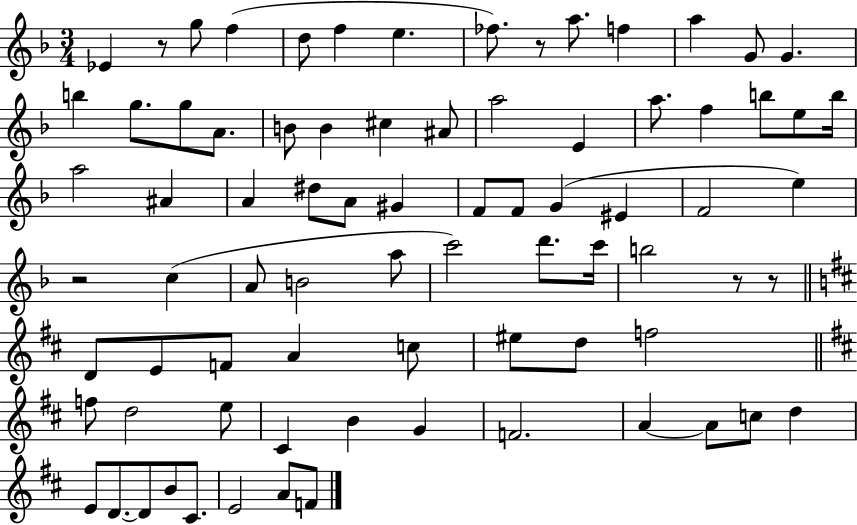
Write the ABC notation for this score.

X:1
T:
M:3/4
L:1/8
K:F
_E2 z g (f2 | d f2 e3 | _f3/2) z a3/2 =f2 | a2 G G3 |
=b2 g3/2 g A3/2 | =B =B2 ^c2 ^A | a4 E2 | a3/2 f2 =b e =b/2 |
a4 ^A2 | A2 ^d A ^G2 | F F (G2 ^E2 | F4 e2) |
z4 (c2 | A =B4 a | c'4) d'3/2 c'/2 | =b4 z z ||
K:D
D E =F A2 =c | ^e d =f4 ||
K:D
=f d4 e | C2 B2 G2 | =F6 | A2- A =c d2 |
E D3/2- D B C3/2 | E4 A =F |]